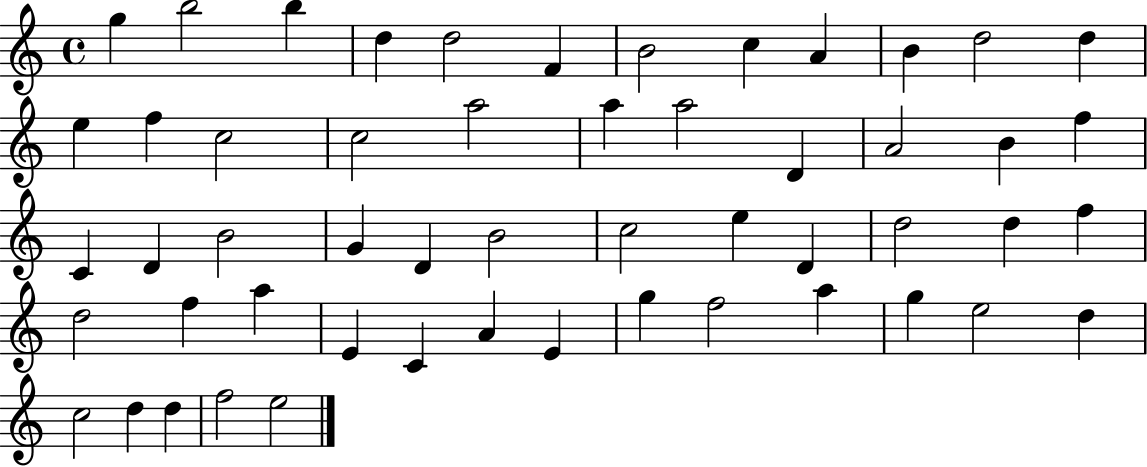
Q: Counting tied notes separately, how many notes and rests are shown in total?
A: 53